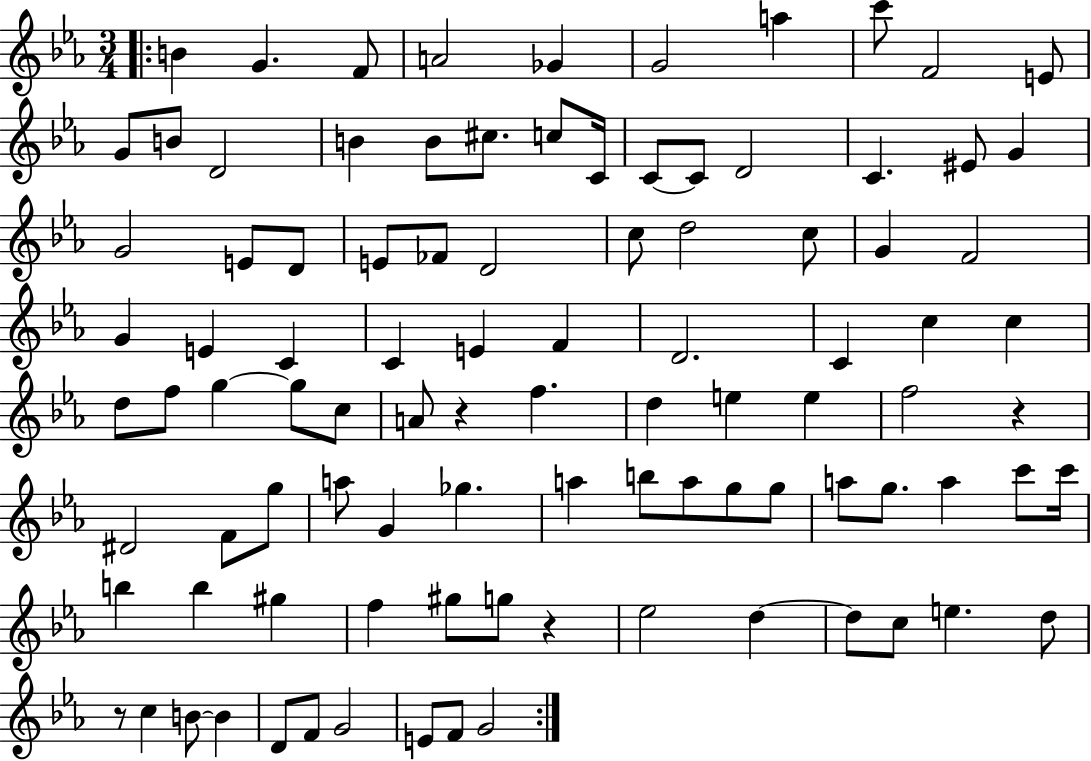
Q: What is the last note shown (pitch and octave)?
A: G4